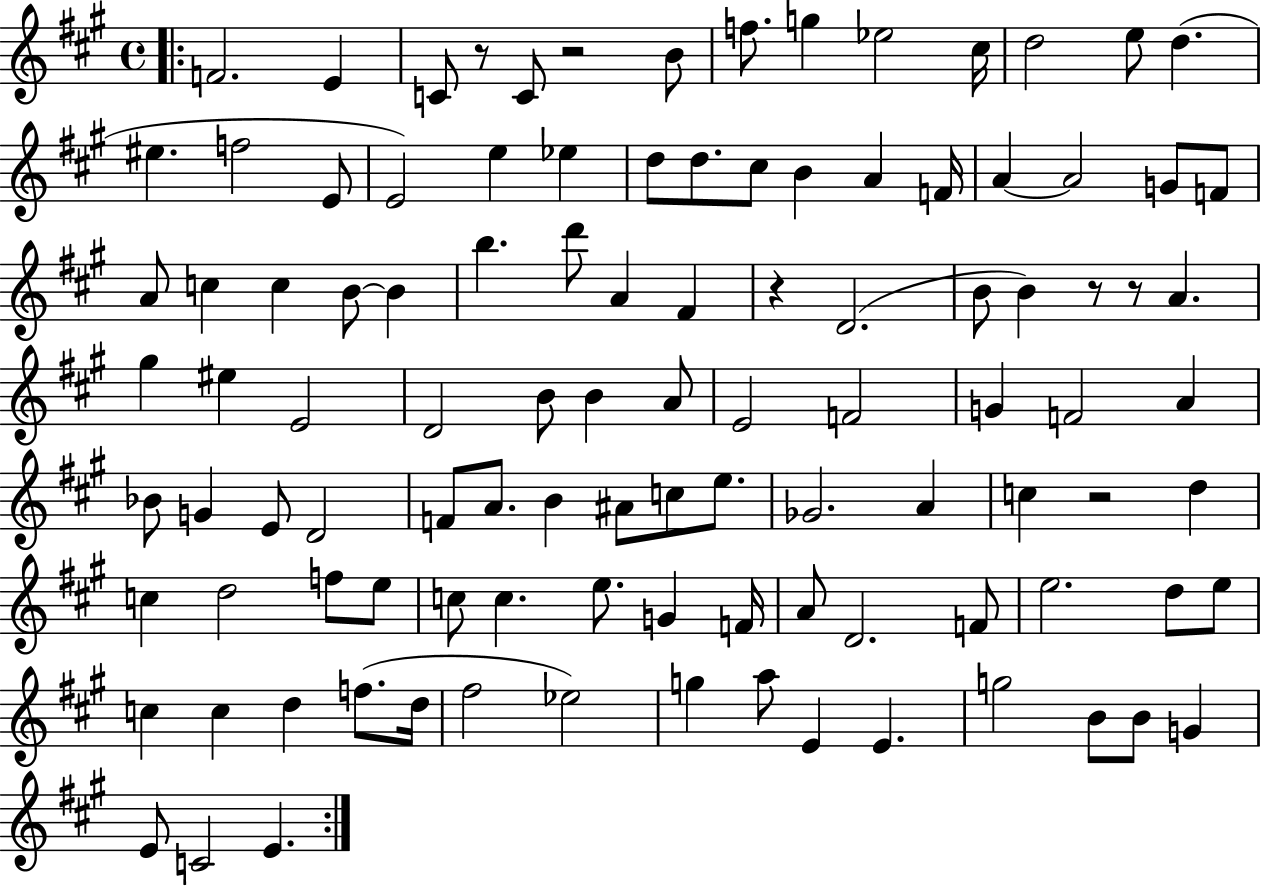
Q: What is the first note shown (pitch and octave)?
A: F4